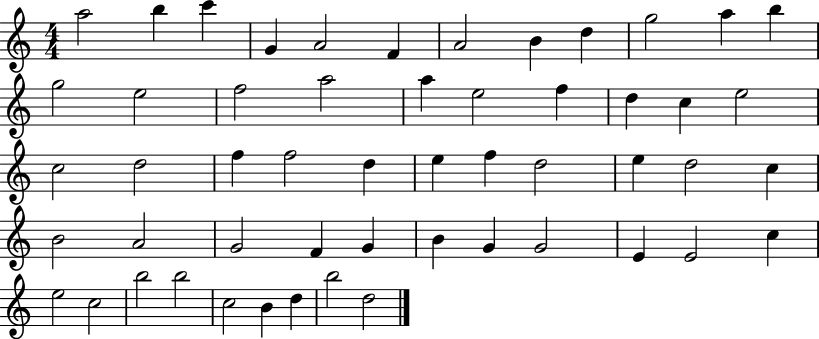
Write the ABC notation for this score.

X:1
T:
M:4/4
L:1/8
K:C
a4 b2 c'2 | G2 A4 F2 | A4 B2 d2 | g4 a2 b2 |
g4 e4 | f4 a4 | a2 e4 f2 | d2 c2 e4 |
c4 d4 | f2 f4 d2 | e2 f2 d4 | e2 d4 c2 |
B4 A4 | G4 F2 G2 | B2 G2 G4 | E2 E4 c2 |
e4 c4 | b4 b4 | c4 B2 d2 | b4 d4 |]